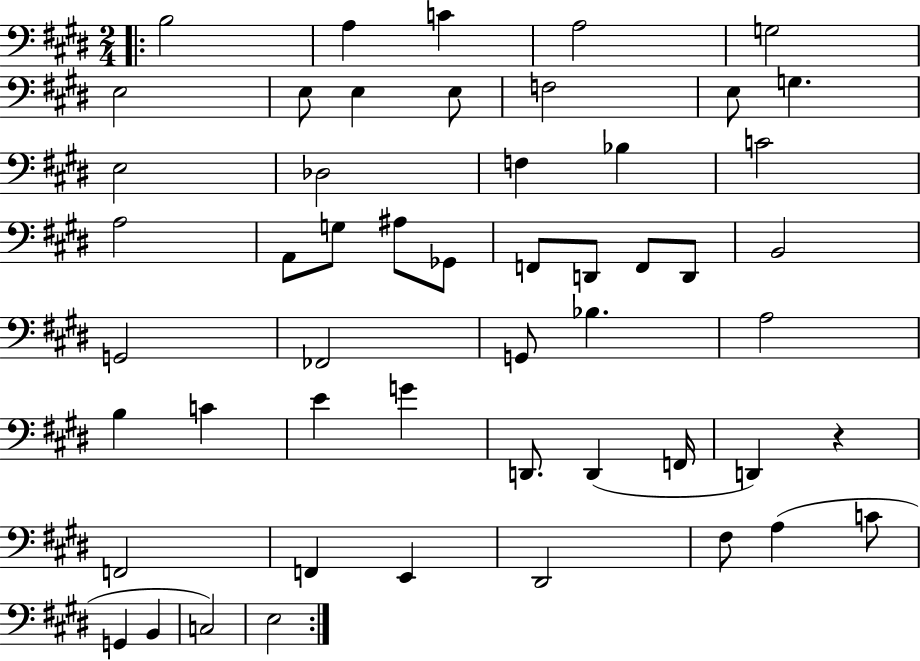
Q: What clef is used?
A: bass